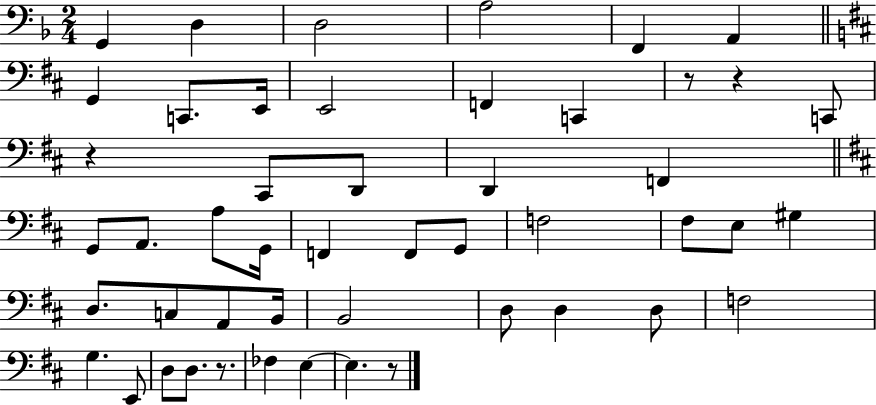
G2/q D3/q D3/h A3/h F2/q A2/q G2/q C2/e. E2/s E2/h F2/q C2/q R/e R/q C2/e R/q C#2/e D2/e D2/q F2/q G2/e A2/e. A3/e G2/s F2/q F2/e G2/e F3/h F#3/e E3/e G#3/q D3/e. C3/e A2/e B2/s B2/h D3/e D3/q D3/e F3/h G3/q. E2/e D3/e D3/e. R/e. Fb3/q E3/q E3/q. R/e